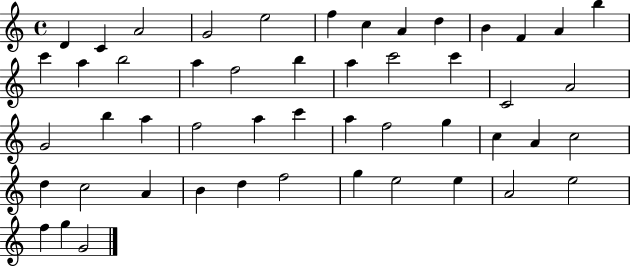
X:1
T:
M:C
L:1/8
K:C
D2 C2 A4 | G4 e4 | f2 c2 A2 d2 | B2 F2 A2 b2 |
c'2 a2 b4 | a2 f4 b2 | a2 c'4 c'2 | C4 A4 |
G4 b2 a2 | f4 a2 c'2 | a2 f4 g2 | c2 A2 c4 |
d2 c4 A2 | B2 d2 f4 | g2 e4 e2 | A4 e4 |
f2 g2 G4 |]